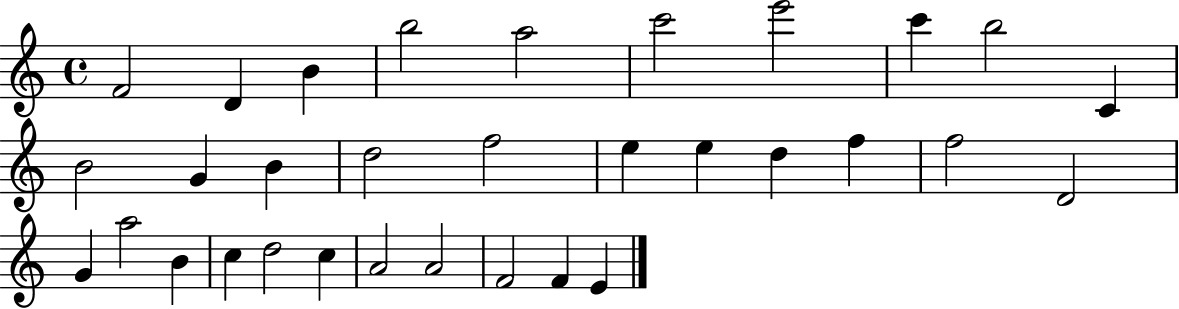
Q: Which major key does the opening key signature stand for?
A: C major